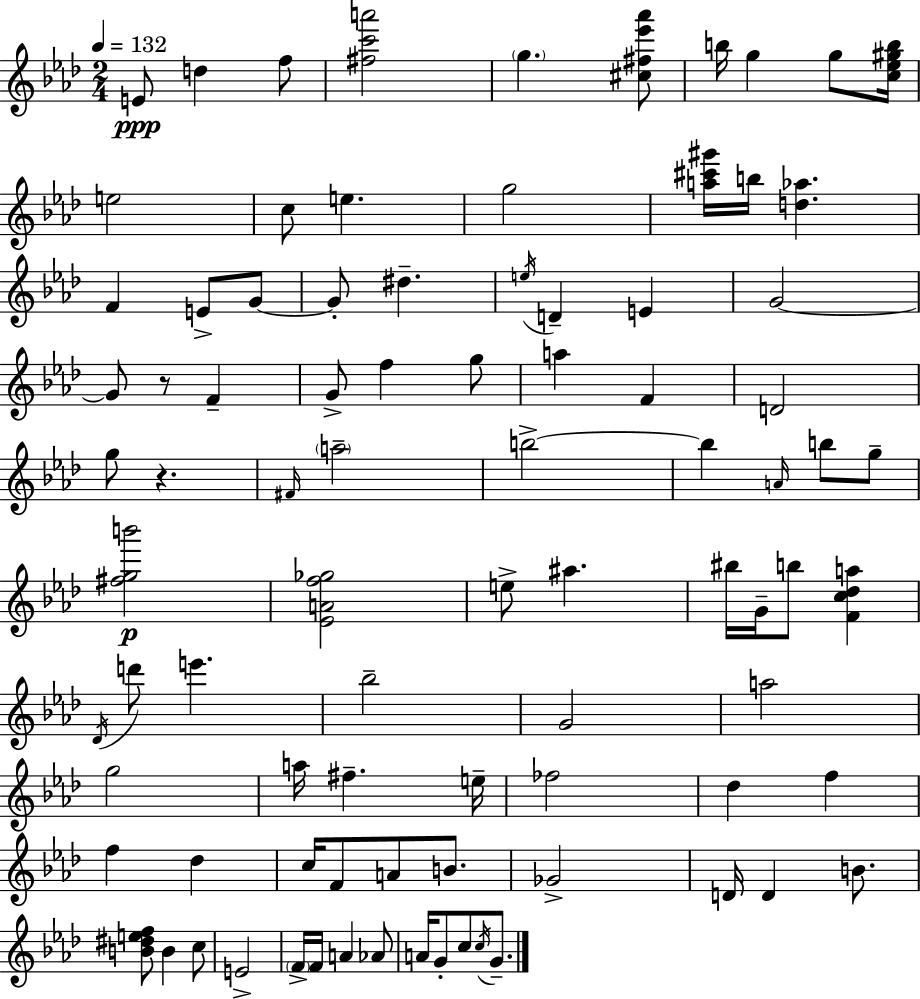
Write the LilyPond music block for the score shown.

{
  \clef treble
  \numericTimeSignature
  \time 2/4
  \key f \minor
  \tempo 4 = 132
  e'8\ppp d''4 f''8 | <fis'' c''' a'''>2 | \parenthesize g''4. <cis'' fis'' ees''' aes'''>8 | b''16 g''4 g''8 <c'' ees'' gis'' b''>16 | \break e''2 | c''8 e''4. | g''2 | <a'' cis''' gis'''>16 b''16 <d'' aes''>4. | \break f'4 e'8-> g'8~ | g'8-. dis''4.-- | \acciaccatura { e''16 } d'4-- e'4 | g'2~ | \break g'8 r8 f'4-- | g'8-> f''4 g''8 | a''4 f'4 | d'2 | \break g''8 r4. | \grace { fis'16 } \parenthesize a''2-- | b''2->~ | b''4 \grace { a'16 } b''8 g''8-- | \break <fis'' g'' b'''>2\p | <ees' a' f'' ges''>2 | e''8-> ais''4. | bis''16 g'16-- b''8 <f' c'' des'' a''>4 | \break \acciaccatura { des'16 } d'''8 e'''4. | bes''2-- | g'2 | a''2 | \break g''2 | a''16 fis''4.-- e''16-- | fes''2 | des''4 f''4 | \break f''4 des''4 | c''16 f'8 a'8 b'8. | ges'2-> | d'16 d'4 b'8. | \break <b' dis'' e'' f''>8 b'4 c''8 | e'2-> | \parenthesize f'16-> f'16 a'4 aes'8 | a'16 g'8-. c''8 \acciaccatura { c''16 } g'8.-- | \break \bar "|."
}